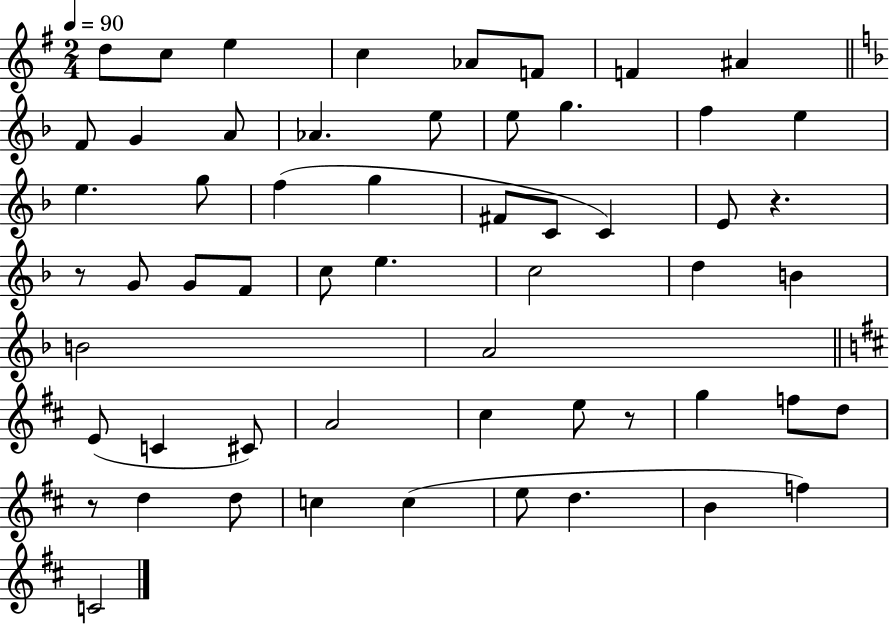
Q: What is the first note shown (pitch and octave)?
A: D5